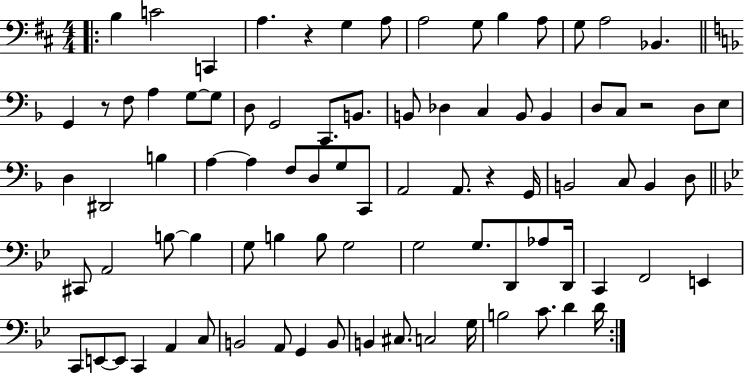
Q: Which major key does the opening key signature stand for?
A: D major